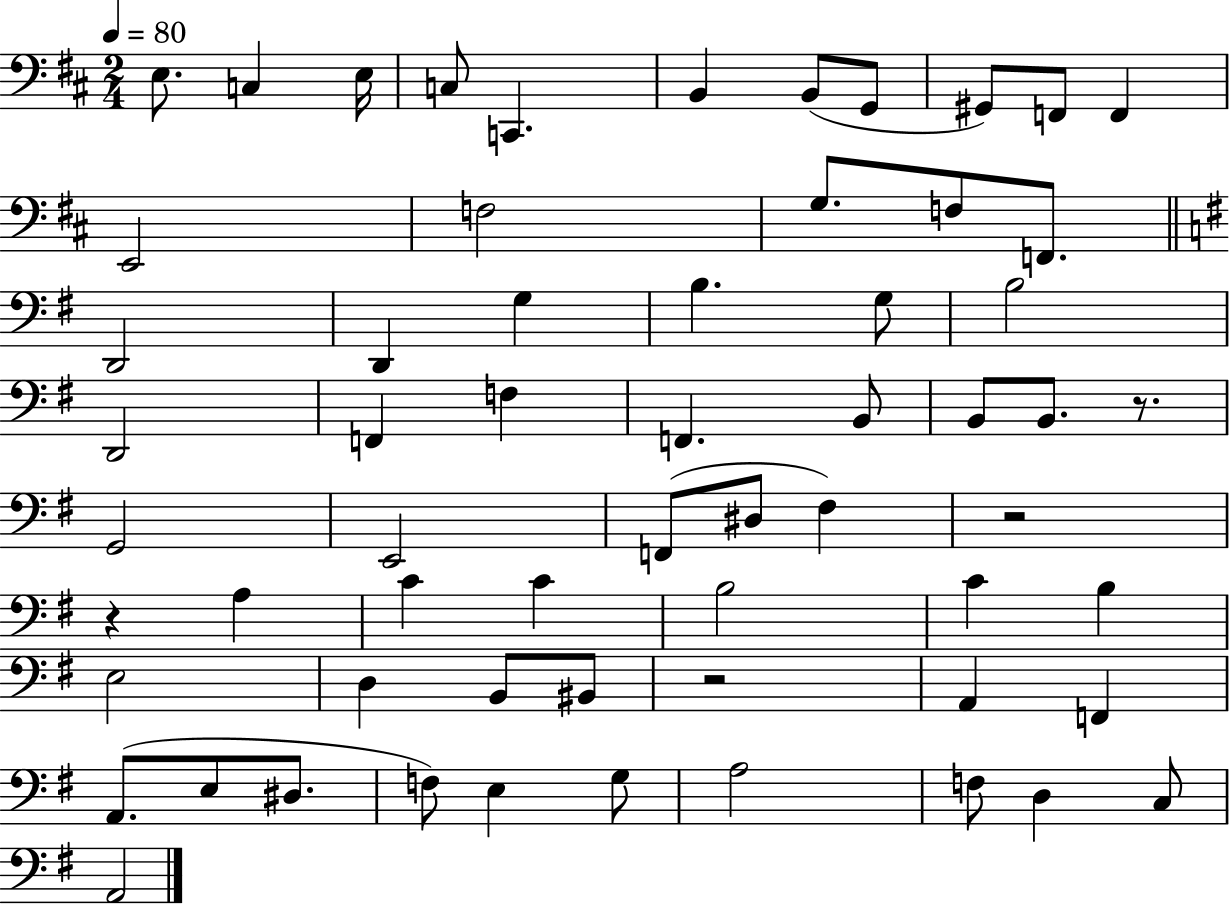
E3/e. C3/q E3/s C3/e C2/q. B2/q B2/e G2/e G#2/e F2/e F2/q E2/h F3/h G3/e. F3/e F2/e. D2/h D2/q G3/q B3/q. G3/e B3/h D2/h F2/q F3/q F2/q. B2/e B2/e B2/e. R/e. G2/h E2/h F2/e D#3/e F#3/q R/h R/q A3/q C4/q C4/q B3/h C4/q B3/q E3/h D3/q B2/e B#2/e R/h A2/q F2/q A2/e. E3/e D#3/e. F3/e E3/q G3/e A3/h F3/e D3/q C3/e A2/h